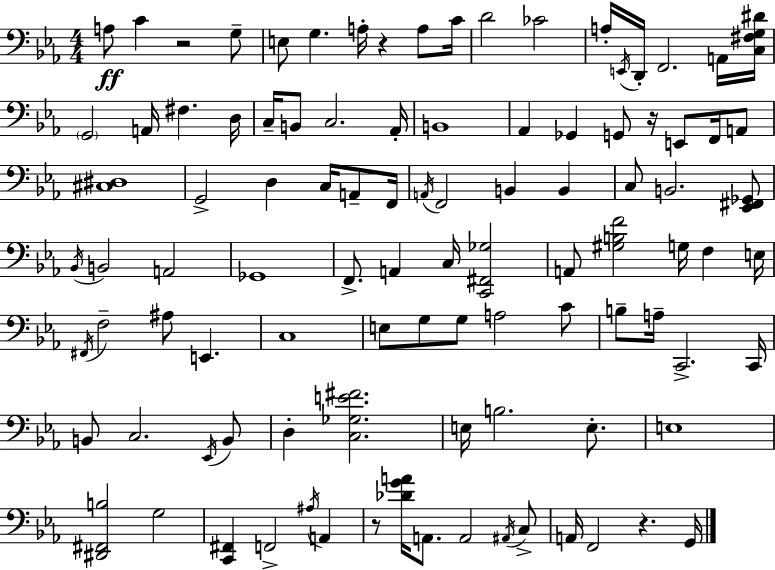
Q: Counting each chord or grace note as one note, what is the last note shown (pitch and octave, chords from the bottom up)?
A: G2